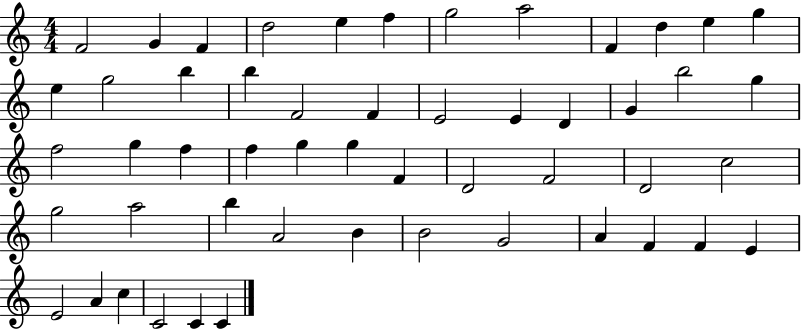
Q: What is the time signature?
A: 4/4